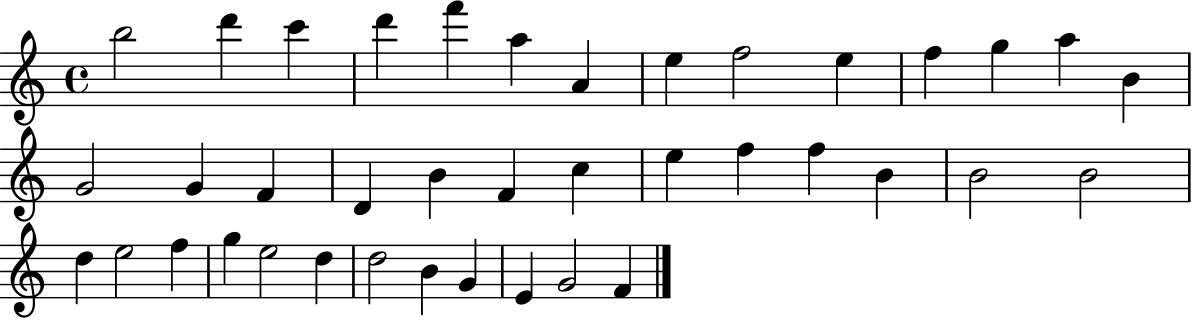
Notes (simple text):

B5/h D6/q C6/q D6/q F6/q A5/q A4/q E5/q F5/h E5/q F5/q G5/q A5/q B4/q G4/h G4/q F4/q D4/q B4/q F4/q C5/q E5/q F5/q F5/q B4/q B4/h B4/h D5/q E5/h F5/q G5/q E5/h D5/q D5/h B4/q G4/q E4/q G4/h F4/q